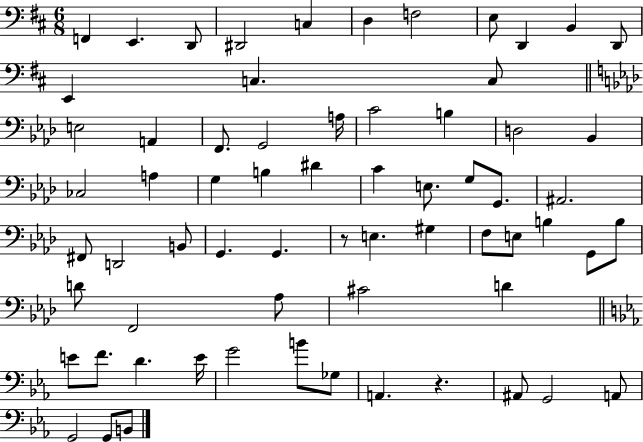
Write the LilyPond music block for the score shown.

{
  \clef bass
  \numericTimeSignature
  \time 6/8
  \key d \major
  f,4 e,4. d,8 | dis,2 c4 | d4 f2 | e8 d,4 b,4 d,8 | \break e,4 c4. c8 | \bar "||" \break \key aes \major e2 a,4 | f,8. g,2 a16 | c'2 b4 | d2 bes,4 | \break ces2 a4 | g4 b4 dis'4 | c'4 e8. g8 g,8. | ais,2. | \break fis,8 d,2 b,8 | g,4. g,4. | r8 e4. gis4 | f8 e8 b4 g,8 b8 | \break d'8 f,2 aes8 | cis'2 d'4 | \bar "||" \break \key c \minor e'8 f'8. d'4. e'16 | g'2 b'8 ges8 | a,4. r4. | ais,8 g,2 a,8 | \break g,2 g,8 b,8 | \bar "|."
}